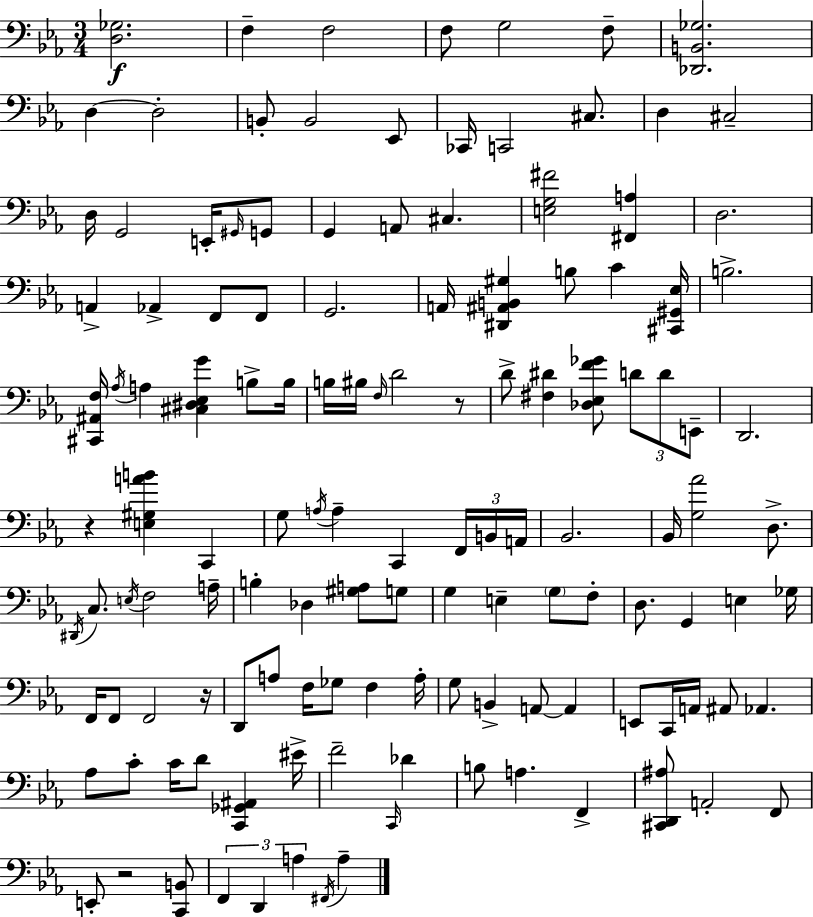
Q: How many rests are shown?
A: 4